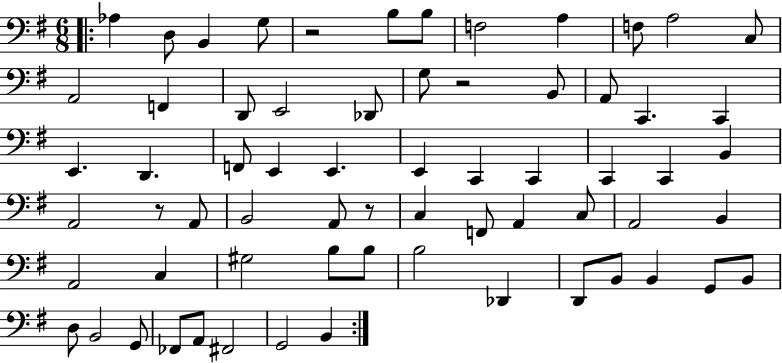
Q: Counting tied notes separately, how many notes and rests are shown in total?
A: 66